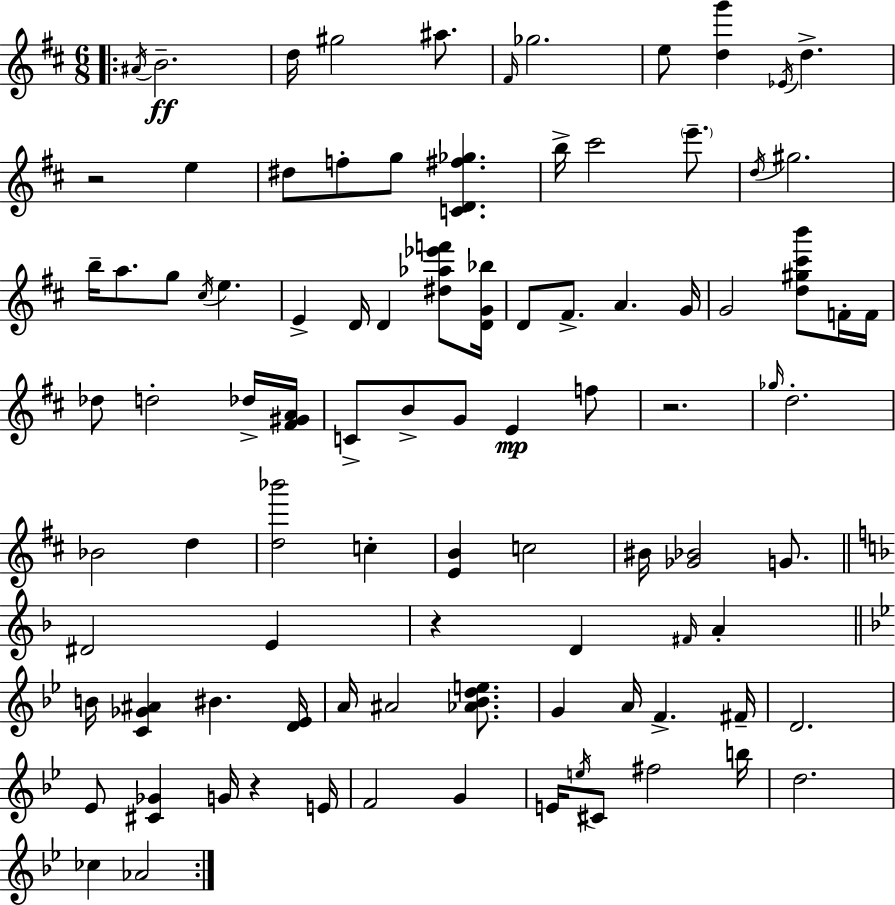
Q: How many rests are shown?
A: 4